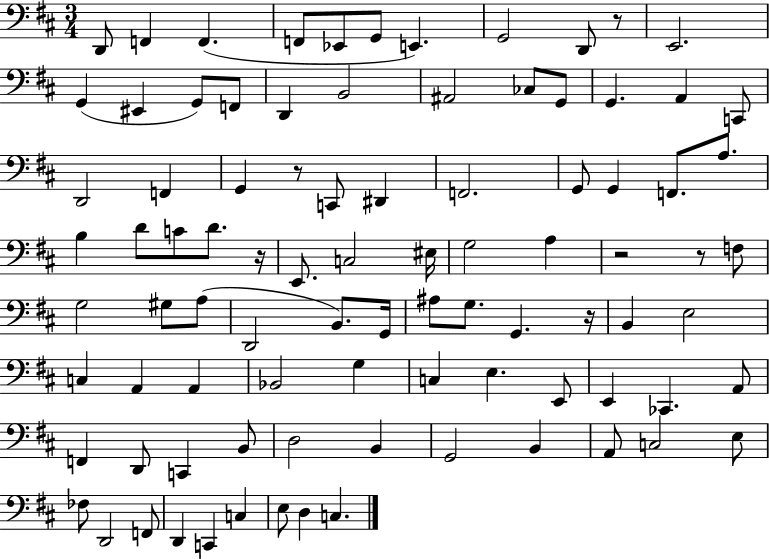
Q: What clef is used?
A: bass